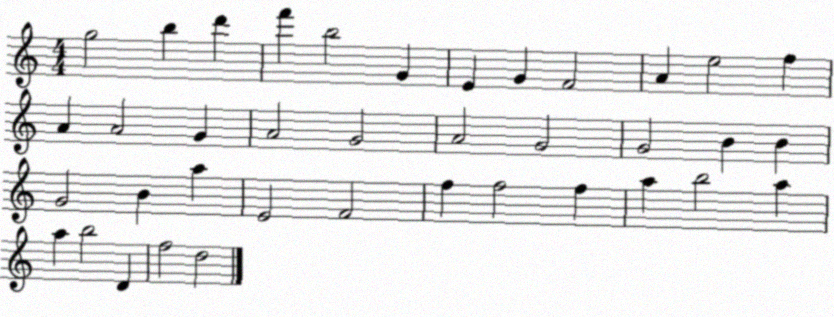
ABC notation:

X:1
T:
M:4/4
L:1/8
K:C
g4 b2 d'2 | f'2 b4 G2 | E2 G2 F4 | A2 e4 f2 |
A2 A4 G2 | A4 G4 | A4 G4 | G4 B2 B2 |
G4 B2 a2 | E4 F4 | f2 f4 f2 | a2 b4 a2 |
a2 b4 D2 | f4 d4 |]